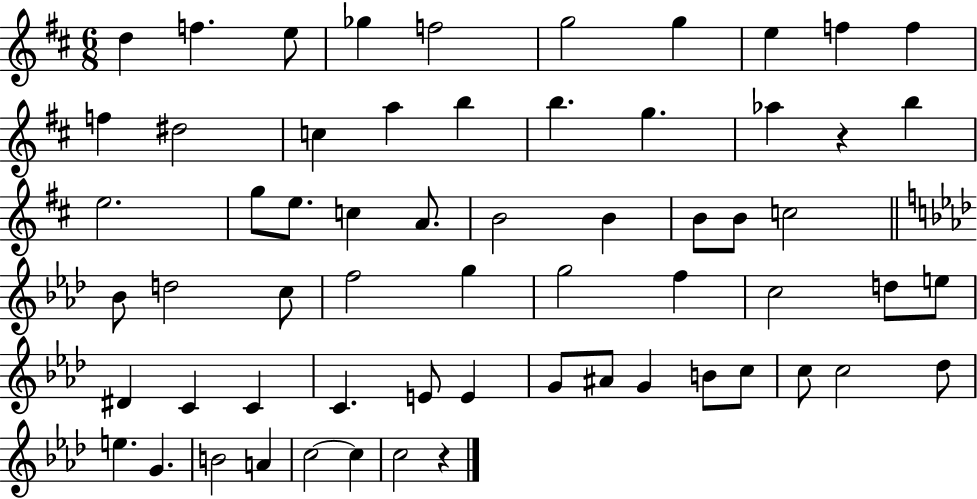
{
  \clef treble
  \numericTimeSignature
  \time 6/8
  \key d \major
  d''4 f''4. e''8 | ges''4 f''2 | g''2 g''4 | e''4 f''4 f''4 | \break f''4 dis''2 | c''4 a''4 b''4 | b''4. g''4. | aes''4 r4 b''4 | \break e''2. | g''8 e''8. c''4 a'8. | b'2 b'4 | b'8 b'8 c''2 | \break \bar "||" \break \key f \minor bes'8 d''2 c''8 | f''2 g''4 | g''2 f''4 | c''2 d''8 e''8 | \break dis'4 c'4 c'4 | c'4. e'8 e'4 | g'8 ais'8 g'4 b'8 c''8 | c''8 c''2 des''8 | \break e''4. g'4. | b'2 a'4 | c''2~ c''4 | c''2 r4 | \break \bar "|."
}